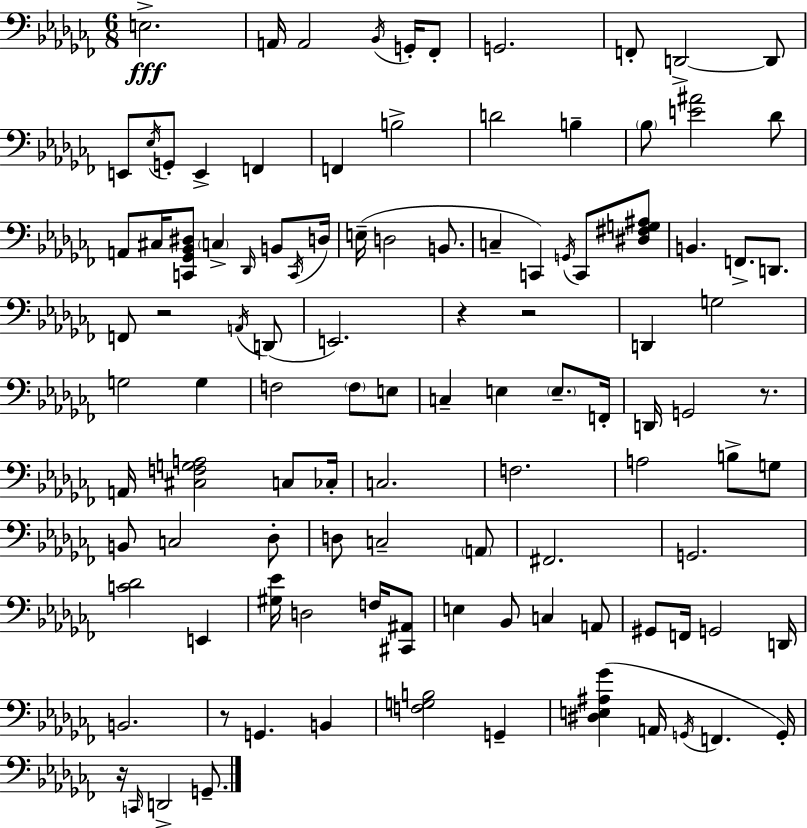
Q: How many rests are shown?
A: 6